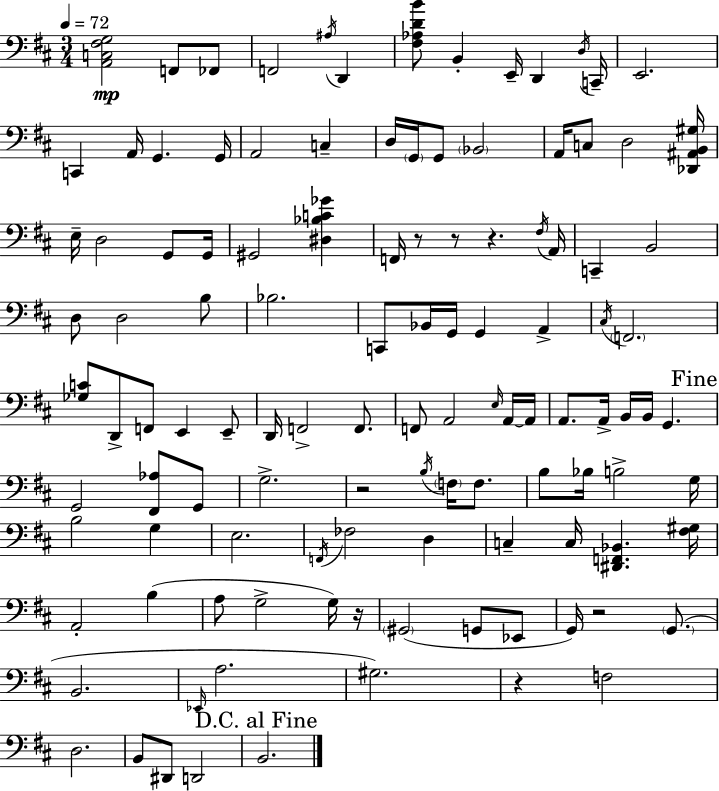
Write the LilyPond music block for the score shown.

{
  \clef bass
  \numericTimeSignature
  \time 3/4
  \key d \major
  \tempo 4 = 72
  <a, c fis g>2\mp f,8 fes,8 | f,2 \acciaccatura { ais16 } d,4 | <fis aes d' b'>8 b,4-. e,16-- d,4 \acciaccatura { d16 } c,16-- | e,2. | \break c,4 a,16 g,4. g,16 | a,2 c4-- | d16 \parenthesize g,16 g,8 \parenthesize bes,2 | a,16 c8 d2 <des, ais, b, gis>16 | \break e16-- d2 g,8 g,16 | gis,2 <dis bes c' ges'>4 | f,16 r8 r8 r4. \acciaccatura { fis16 } a,16 | c,4-- b,2 | \break d8 d2 b8 | bes2. | c,8 bes,16 g,16 g,4 a,4-> | \acciaccatura { cis16 } \parenthesize f,2. | \break <ges c'>8 d,8-> f,8 e,4 e,8-- | d,16 f,2-> f,8. | f,8 a,2 \grace { e16 } a,16~ a,16 | a,8. a,16-> b,16 b,16 g,4. | \break \once \override Score.RehearsalMark.break-visibility = #begin-of-line-invisible \once \override Score.RehearsalMark.self-alignment-X = #RIGHT \mark "Fine" g,2 <fis, aes>8 g,8 | g2.-> | r2 \acciaccatura { b16 } \parenthesize f16 f8. | b8 bes16 b2-> g16 | \break b2 g4 | e2. | \acciaccatura { f,16 } fes2 d4 | c4-- c16 <dis, f, bes,>4. <fis gis>16 | \break a,2-. b4( | a8 g2-> g16) r16 | \parenthesize gis,2( g,8 ees,8 | g,16) r2 \parenthesize g,8.( | \break b,2. | \grace { ees,16 } a2. | gis2.) | r4 f2 | \break d2. | b,8 dis,8 d,2 | b,2. | \once \override Score.RehearsalMark.break-visibility = #begin-of-line-invisible \once \override Score.RehearsalMark.self-alignment-X = #RIGHT \mark "D.C. al Fine" \bar "|."
}